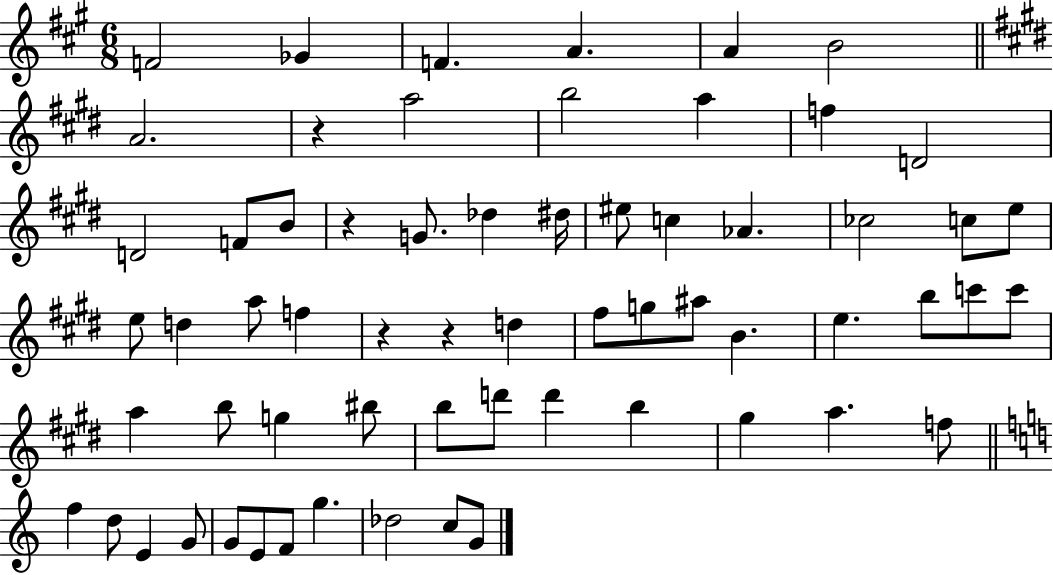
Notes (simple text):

F4/h Gb4/q F4/q. A4/q. A4/q B4/h A4/h. R/q A5/h B5/h A5/q F5/q D4/h D4/h F4/e B4/e R/q G4/e. Db5/q D#5/s E#5/e C5/q Ab4/q. Cb5/h C5/e E5/e E5/e D5/q A5/e F5/q R/q R/q D5/q F#5/e G5/e A#5/e B4/q. E5/q. B5/e C6/e C6/e A5/q B5/e G5/q B#5/e B5/e D6/e D6/q B5/q G#5/q A5/q. F5/e F5/q D5/e E4/q G4/e G4/e E4/e F4/e G5/q. Db5/h C5/e G4/e